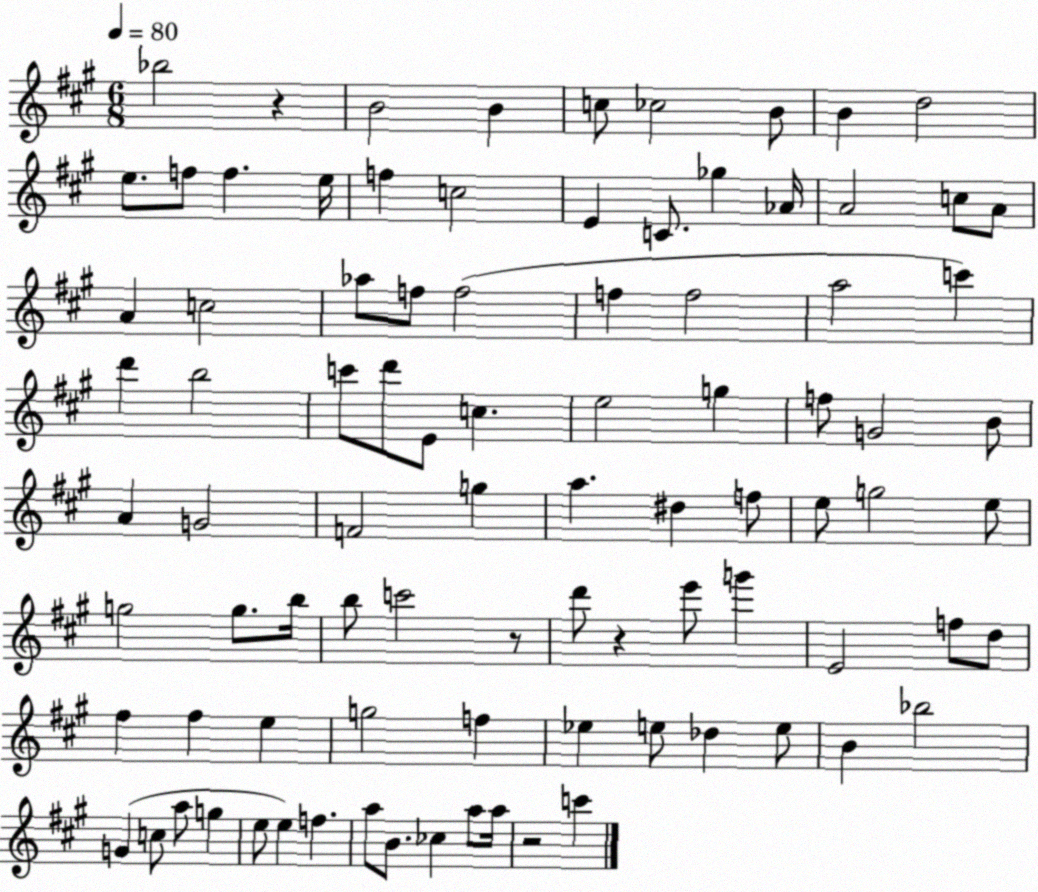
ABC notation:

X:1
T:
M:6/8
L:1/8
Q:1/4=80
K:A
_b4 z2 | B4 B2 | =c _c4 B | B2 d4 |
e3/2 =f =f3 e/2 | =f2 =c4 | E2 =C3/2 _g2 _A/2 | A4 =c A |
A2 =c4 | _a =f (=f4 | =f2 =f4 | a4 =c'2) |
d'2 b4 | =c' d' E =c3 | e4 =g2 | =f =G4 B |
A2 =G4 | =F4 =g2 | a3 ^d2 =f | e =g4 e |
=g4 =g3/2 b/2 | b =c'4 z | d' z2 e' =g'2 | E4 =f d |
f2 f2 e2 | =g4 =f2 | _e2 =e _d2 =e | B2 _b4 |
(=G2 =c a =g2 | e e2) =f3 | a B3/2 _c2 a a/2 | z4 =c'2 |]